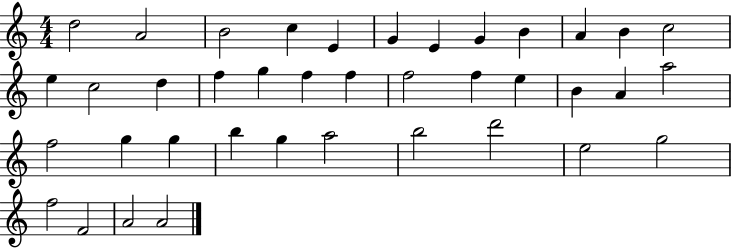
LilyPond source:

{
  \clef treble
  \numericTimeSignature
  \time 4/4
  \key c \major
  d''2 a'2 | b'2 c''4 e'4 | g'4 e'4 g'4 b'4 | a'4 b'4 c''2 | \break e''4 c''2 d''4 | f''4 g''4 f''4 f''4 | f''2 f''4 e''4 | b'4 a'4 a''2 | \break f''2 g''4 g''4 | b''4 g''4 a''2 | b''2 d'''2 | e''2 g''2 | \break f''2 f'2 | a'2 a'2 | \bar "|."
}